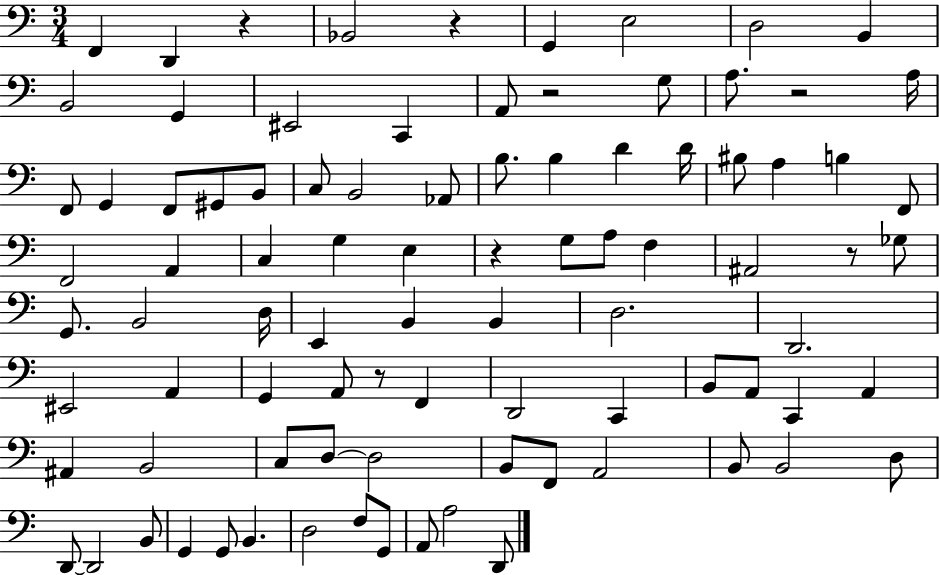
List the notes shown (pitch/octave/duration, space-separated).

F2/q D2/q R/q Bb2/h R/q G2/q E3/h D3/h B2/q B2/h G2/q E#2/h C2/q A2/e R/h G3/e A3/e. R/h A3/s F2/e G2/q F2/e G#2/e B2/e C3/e B2/h Ab2/e B3/e. B3/q D4/q D4/s B#3/e A3/q B3/q F2/e F2/h A2/q C3/q G3/q E3/q R/q G3/e A3/e F3/q A#2/h R/e Gb3/e G2/e. B2/h D3/s E2/q B2/q B2/q D3/h. D2/h. E#2/h A2/q G2/q A2/e R/e F2/q D2/h C2/q B2/e A2/e C2/q A2/q A#2/q B2/h C3/e D3/e D3/h B2/e F2/e A2/h B2/e B2/h D3/e D2/e D2/h B2/e G2/q G2/e B2/q. D3/h F3/e G2/e A2/e A3/h D2/e